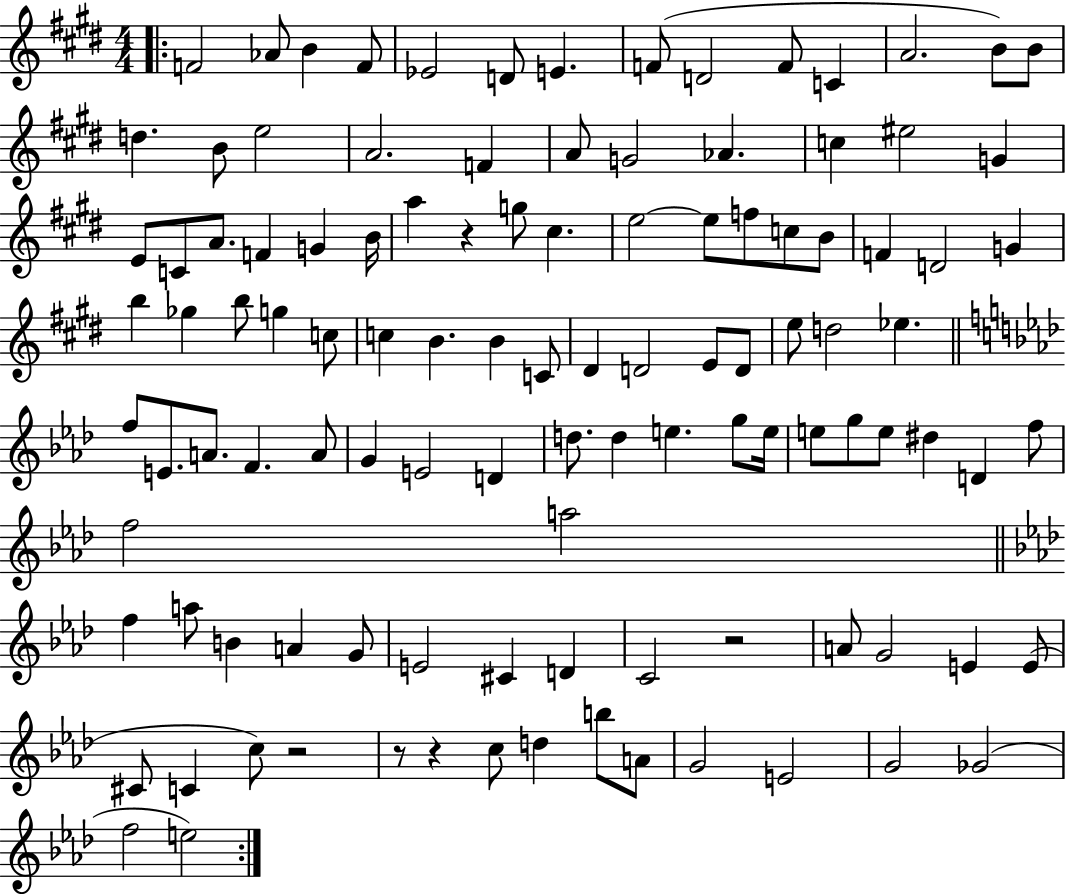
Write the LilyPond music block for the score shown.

{
  \clef treble
  \numericTimeSignature
  \time 4/4
  \key e \major
  \repeat volta 2 { \bar ".|:" f'2 aes'8 b'4 f'8 | ees'2 d'8 e'4. | f'8( d'2 f'8 c'4 | a'2. b'8) b'8 | \break d''4. b'8 e''2 | a'2. f'4 | a'8 g'2 aes'4. | c''4 eis''2 g'4 | \break e'8 c'8 a'8. f'4 g'4 b'16 | a''4 r4 g''8 cis''4. | e''2~ e''8 f''8 c''8 b'8 | f'4 d'2 g'4 | \break b''4 ges''4 b''8 g''4 c''8 | c''4 b'4. b'4 c'8 | dis'4 d'2 e'8 d'8 | e''8 d''2 ees''4. | \break \bar "||" \break \key f \minor f''8 e'8. a'8. f'4. a'8 | g'4 e'2 d'4 | d''8. d''4 e''4. g''8 e''16 | e''8 g''8 e''8 dis''4 d'4 f''8 | \break f''2 a''2 | \bar "||" \break \key aes \major f''4 a''8 b'4 a'4 g'8 | e'2 cis'4 d'4 | c'2 r2 | a'8 g'2 e'4 e'8( | \break cis'8 c'4 c''8) r2 | r8 r4 c''8 d''4 b''8 a'8 | g'2 e'2 | g'2 ges'2( | \break f''2 e''2) | }
}